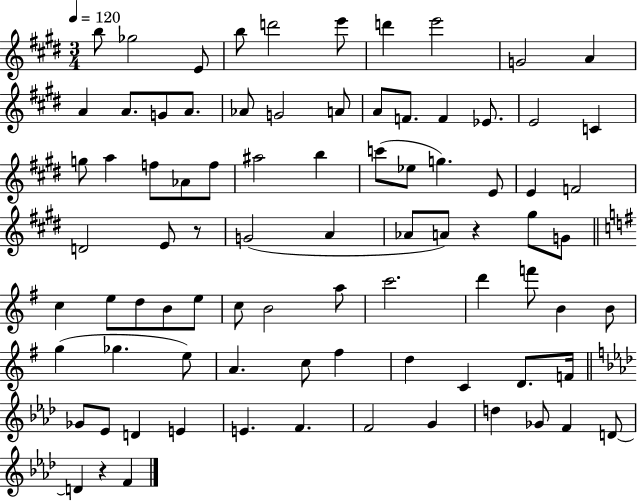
{
  \clef treble
  \numericTimeSignature
  \time 3/4
  \key e \major
  \tempo 4 = 120
  b''8 ges''2 e'8 | b''8 d'''2 e'''8 | d'''4 e'''2 | g'2 a'4 | \break a'4 a'8. g'8 a'8. | aes'8 g'2 a'8 | a'8 f'8. f'4 ees'8. | e'2 c'4 | \break g''8 a''4 f''8 aes'8 f''8 | ais''2 b''4 | c'''8( ees''8 g''4.) e'8 | e'4 f'2 | \break d'2 e'8 r8 | g'2( a'4 | aes'8 a'8) r4 gis''8 g'8 | \bar "||" \break \key e \minor c''4 e''8 d''8 b'8 e''8 | c''8 b'2 a''8 | c'''2. | d'''4 f'''8 b'4 b'8 | \break g''4( ges''4. e''8) | a'4. c''8 fis''4 | d''4 c'4 d'8. f'16 | \bar "||" \break \key aes \major ges'8 ees'8 d'4 e'4 | e'4. f'4. | f'2 g'4 | d''4 ges'8 f'4 d'8~ | \break d'4 r4 f'4 | \bar "|."
}